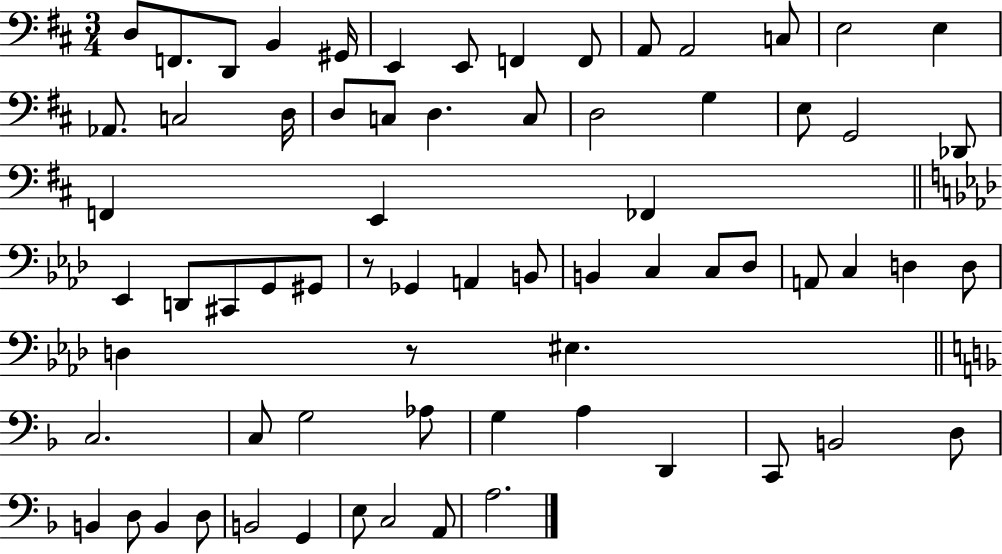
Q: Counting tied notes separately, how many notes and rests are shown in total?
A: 69